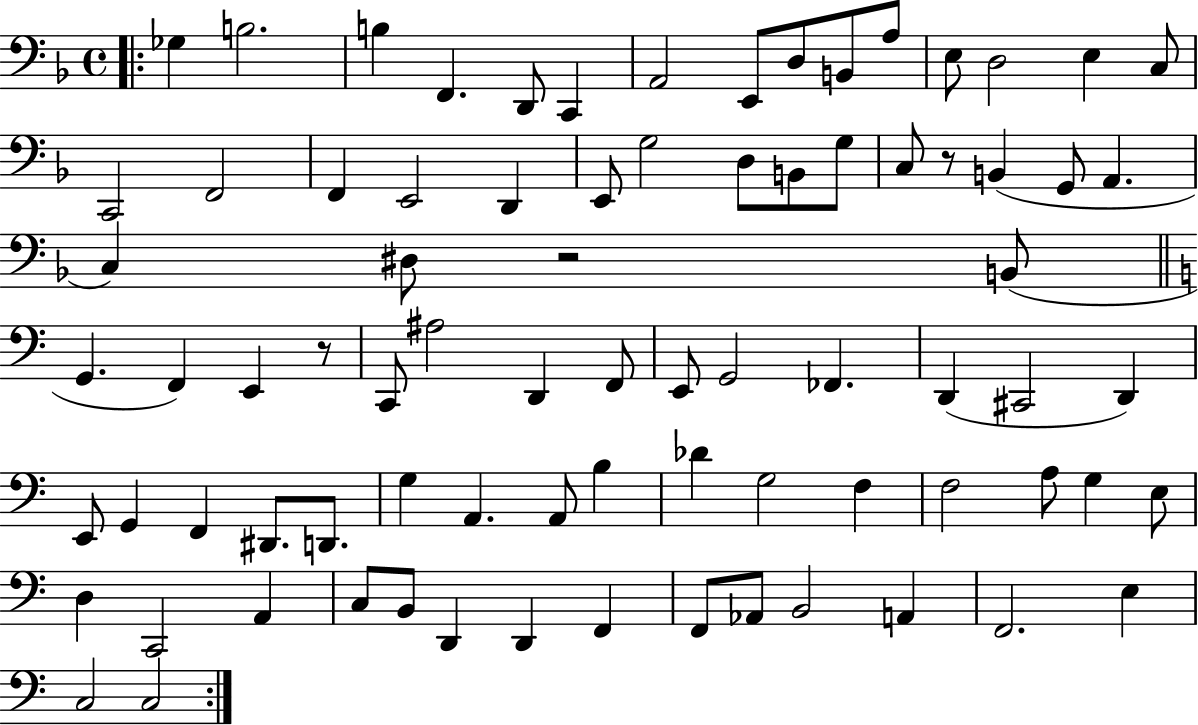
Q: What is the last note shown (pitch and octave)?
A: C3